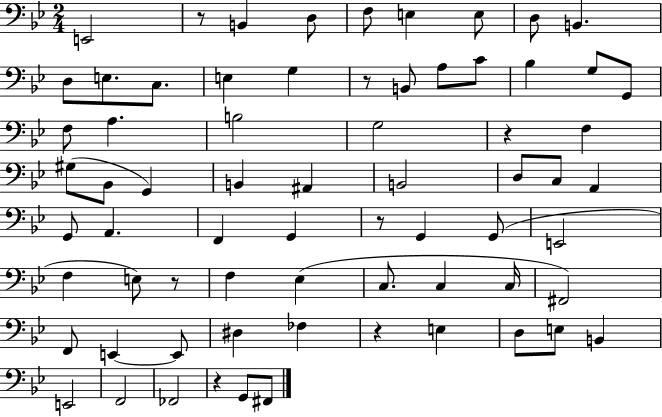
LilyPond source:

{
  \clef bass
  \numericTimeSignature
  \time 2/4
  \key bes \major
  e,2 | r8 b,4 d8 | f8 e4 e8 | d8 b,4. | \break d8 e8. c8. | e4 g4 | r8 b,8 a8 c'8 | bes4 g8 g,8 | \break f8 a4. | b2 | g2 | r4 f4 | \break gis8( bes,8 g,4) | b,4 ais,4 | b,2 | d8 c8 a,4 | \break g,8 a,4. | f,4 g,4 | r8 g,4 g,8( | e,2 | \break f4 e8) r8 | f4 ees4( | c8. c4 c16 | fis,2) | \break f,8 e,4~ e,8 | dis4 fes4 | r4 e4 | d8 e8 b,4 | \break e,2 | f,2 | fes,2 | r4 g,8 fis,8 | \break \bar "|."
}